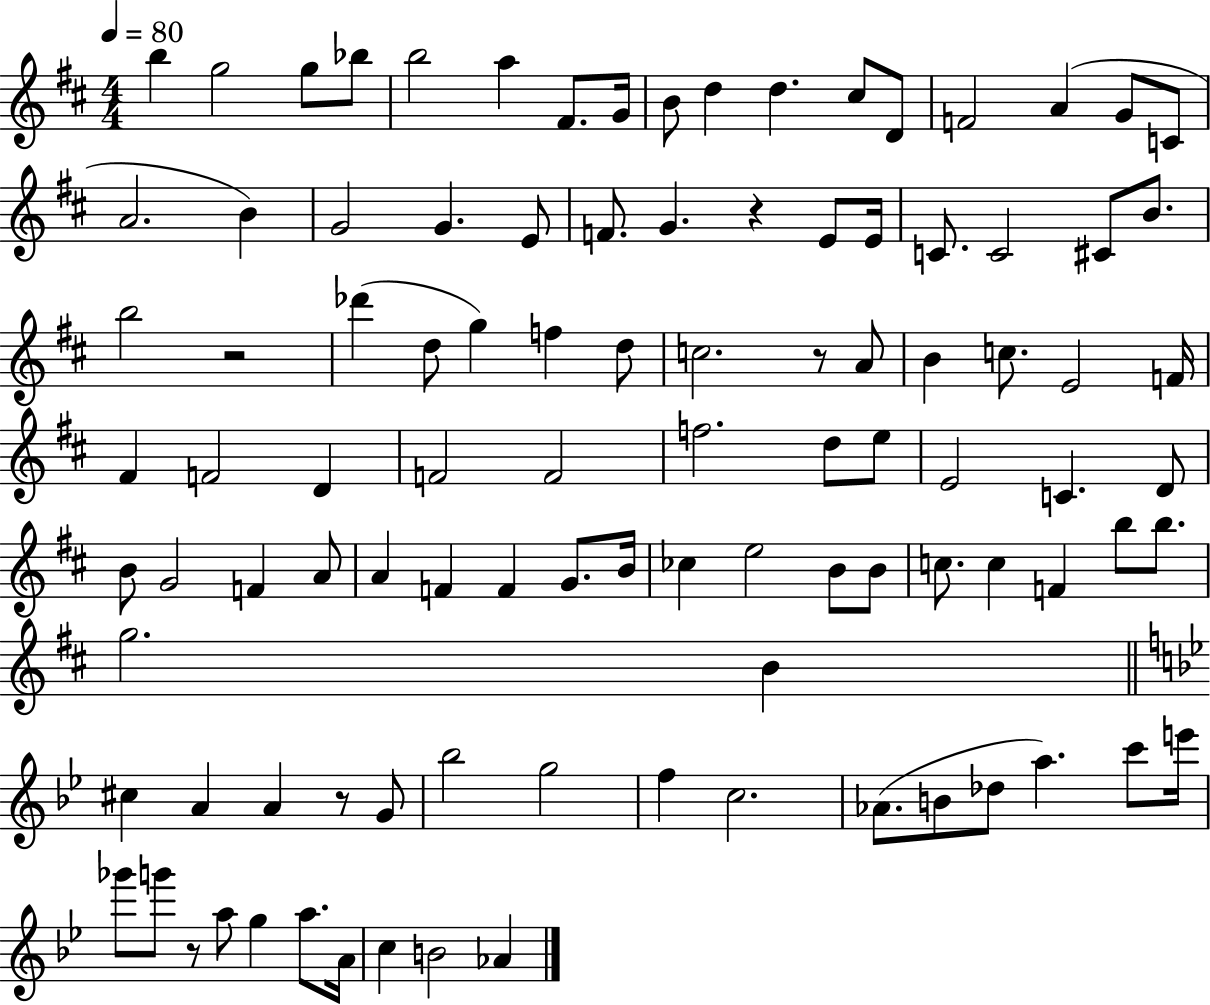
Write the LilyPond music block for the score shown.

{
  \clef treble
  \numericTimeSignature
  \time 4/4
  \key d \major
  \tempo 4 = 80
  b''4 g''2 g''8 bes''8 | b''2 a''4 fis'8. g'16 | b'8 d''4 d''4. cis''8 d'8 | f'2 a'4( g'8 c'8 | \break a'2. b'4) | g'2 g'4. e'8 | f'8. g'4. r4 e'8 e'16 | c'8. c'2 cis'8 b'8. | \break b''2 r2 | des'''4( d''8 g''4) f''4 d''8 | c''2. r8 a'8 | b'4 c''8. e'2 f'16 | \break fis'4 f'2 d'4 | f'2 f'2 | f''2. d''8 e''8 | e'2 c'4. d'8 | \break b'8 g'2 f'4 a'8 | a'4 f'4 f'4 g'8. b'16 | ces''4 e''2 b'8 b'8 | c''8. c''4 f'4 b''8 b''8. | \break g''2. b'4 | \bar "||" \break \key g \minor cis''4 a'4 a'4 r8 g'8 | bes''2 g''2 | f''4 c''2. | aes'8.( b'8 des''8 a''4.) c'''8 e'''16 | \break ges'''8 g'''8 r8 a''8 g''4 a''8. a'16 | c''4 b'2 aes'4 | \bar "|."
}